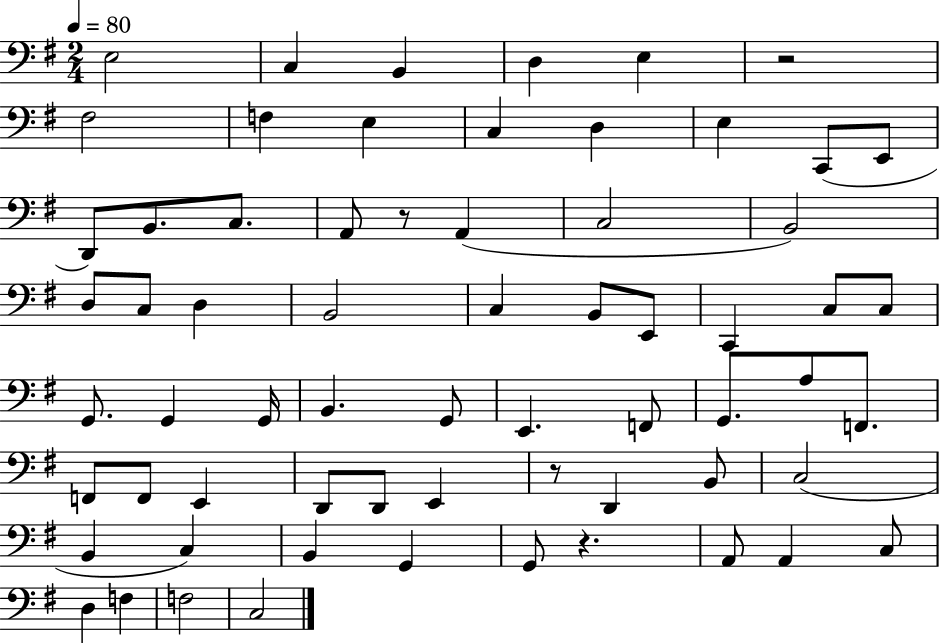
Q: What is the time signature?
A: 2/4